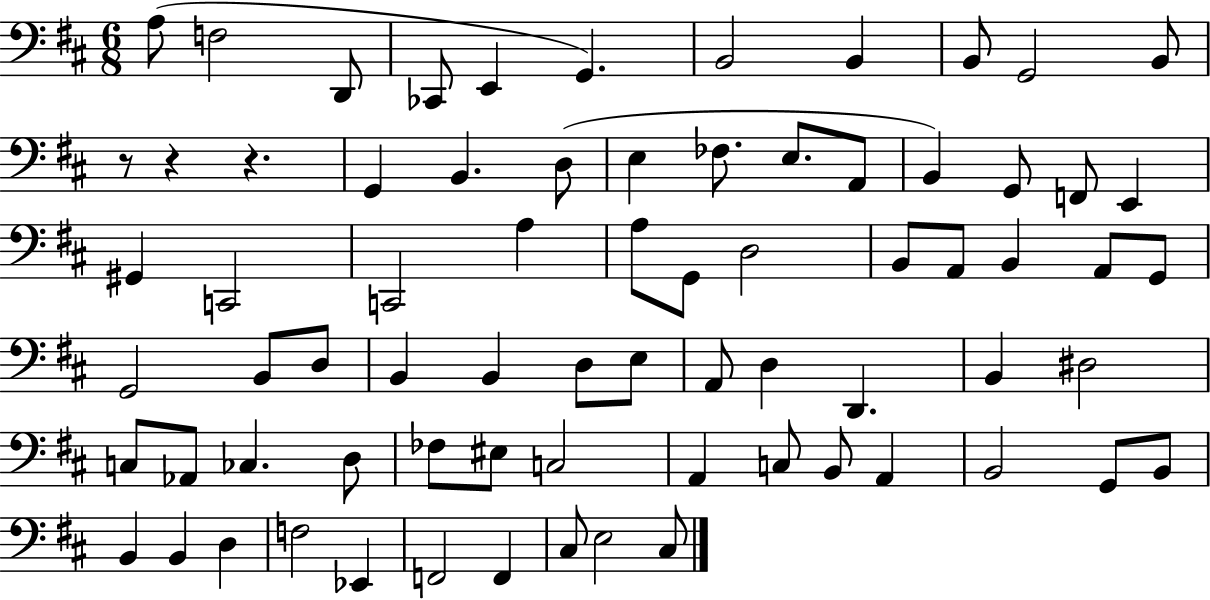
{
  \clef bass
  \numericTimeSignature
  \time 6/8
  \key d \major
  a8( f2 d,8 | ces,8 e,4 g,4.) | b,2 b,4 | b,8 g,2 b,8 | \break r8 r4 r4. | g,4 b,4. d8( | e4 fes8. e8. a,8 | b,4) g,8 f,8 e,4 | \break gis,4 c,2 | c,2 a4 | a8 g,8 d2 | b,8 a,8 b,4 a,8 g,8 | \break g,2 b,8 d8 | b,4 b,4 d8 e8 | a,8 d4 d,4. | b,4 dis2 | \break c8 aes,8 ces4. d8 | fes8 eis8 c2 | a,4 c8 b,8 a,4 | b,2 g,8 b,8 | \break b,4 b,4 d4 | f2 ees,4 | f,2 f,4 | cis8 e2 cis8 | \break \bar "|."
}